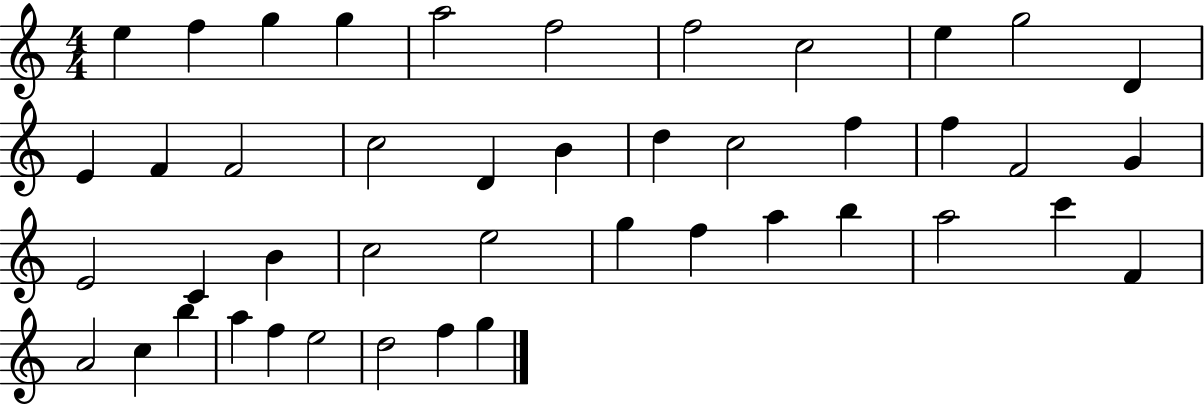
{
  \clef treble
  \numericTimeSignature
  \time 4/4
  \key c \major
  e''4 f''4 g''4 g''4 | a''2 f''2 | f''2 c''2 | e''4 g''2 d'4 | \break e'4 f'4 f'2 | c''2 d'4 b'4 | d''4 c''2 f''4 | f''4 f'2 g'4 | \break e'2 c'4 b'4 | c''2 e''2 | g''4 f''4 a''4 b''4 | a''2 c'''4 f'4 | \break a'2 c''4 b''4 | a''4 f''4 e''2 | d''2 f''4 g''4 | \bar "|."
}